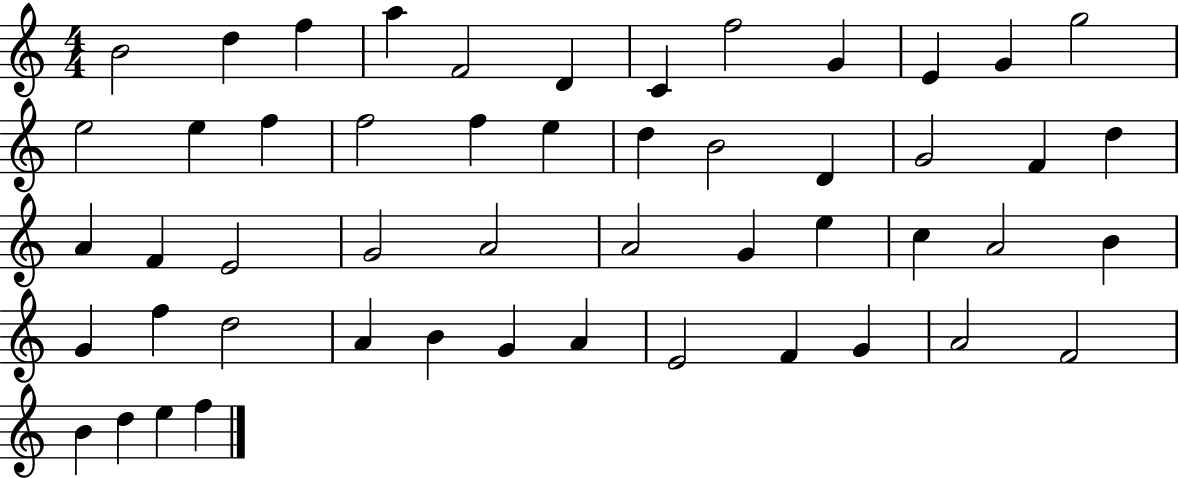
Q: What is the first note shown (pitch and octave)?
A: B4